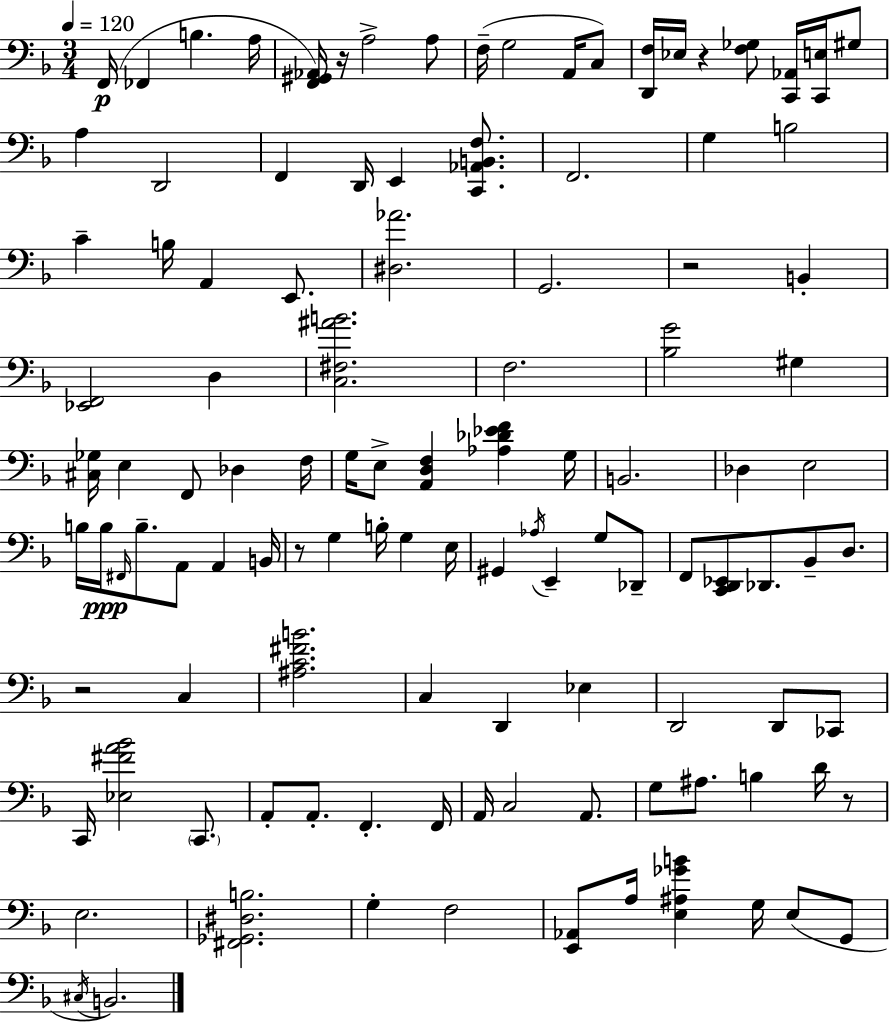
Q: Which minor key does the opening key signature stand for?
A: D minor